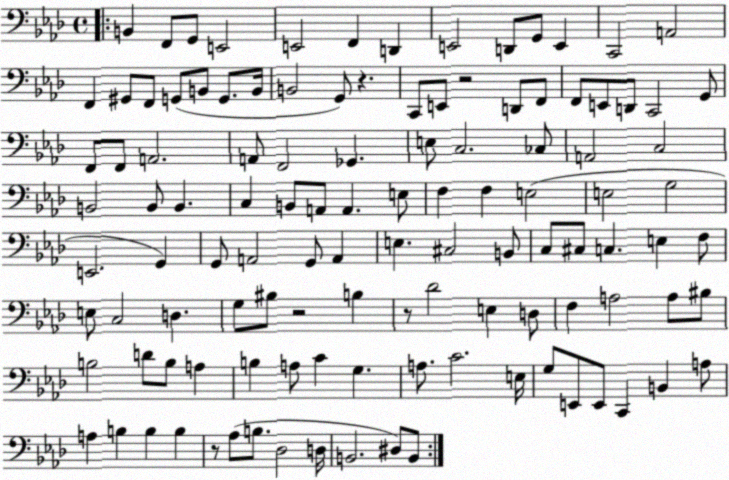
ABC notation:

X:1
T:
M:C
L:1/8
K:Ab clef=bass
|: =B,,2 F,, G,, =E,,4 | =E,,4 F,,2 =D,,2 | =E,,4 =D,, G,, =E,,2 | C,,4 =A,,4 |
F,,2 ^G,, F,, (=G,, =B,, =G,,3/2 =B,,/2 | =B,,4 G,,) z3 | C,, =E,, z4 =D,, F,, | F,, =E,, =D,, C,,4 G,, |
F,, F,, =A,,6 | =A,, F,,4 _G,,3 | =E, C,6 _C, | =A,,4 C,4 |
=B,,4 =B,, =B,,3 | C,2 =B,, =A,, =A,,3 =E, | F,2 F,2 (=E,4 | =E,4 G,4 |
=E,,6 G,,2) | G,, =A,,4 G,, =A,,2 | =E,3 ^C,4 =B,, | C, ^C, =C,3 =E,2 F, |
=E, C,4 =D,3 | G, ^B, z4 =B,2 | z D4 =E,2 =D, | F,2 =A,4 =A, ^B, |
=B,4 =D =B, =A,2 | =B,2 =A, C2 G,3 | =A,3/2 C6 =E,/2 | G, =E,, =E,, C,,2 =B,,2 =A, |
=A,2 =B,2 =B,2 =B,2 | z (A, =B,3/2 D,4 =D,/2 | =B,,6 ^D,) =B,, :|